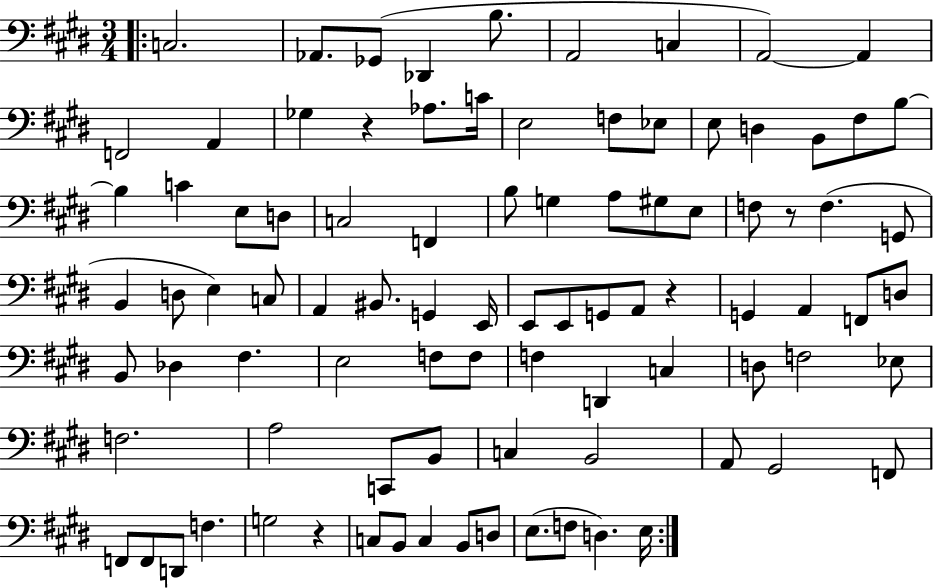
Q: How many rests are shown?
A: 4